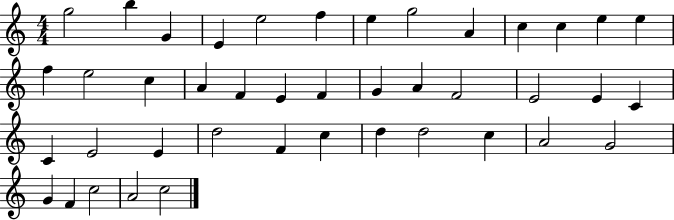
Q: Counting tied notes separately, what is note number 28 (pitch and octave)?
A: E4